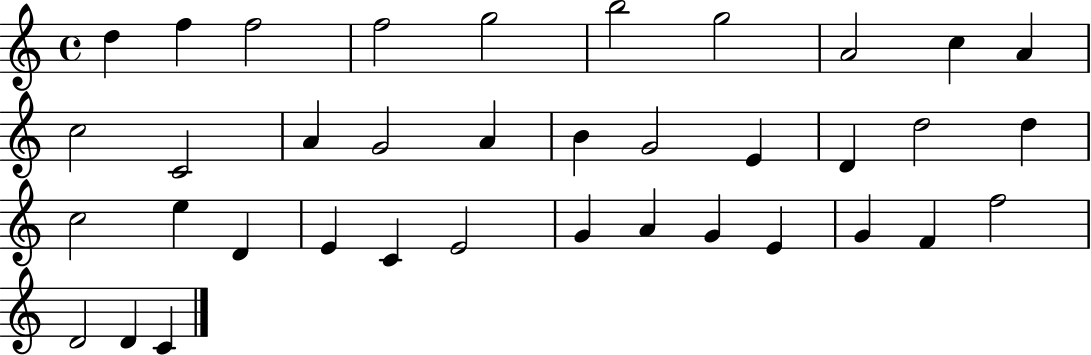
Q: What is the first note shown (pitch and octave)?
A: D5